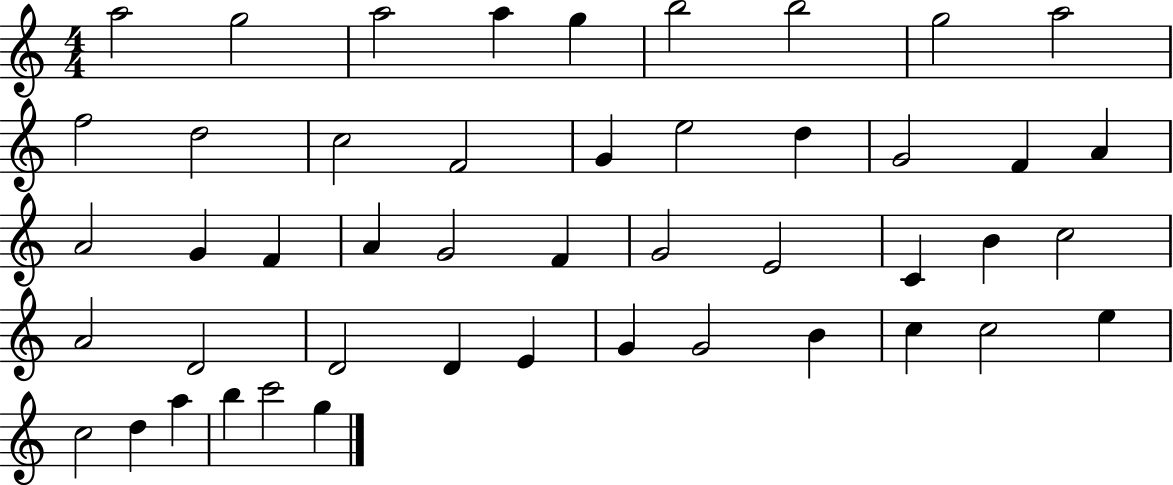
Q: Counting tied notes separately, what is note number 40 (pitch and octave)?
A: C5